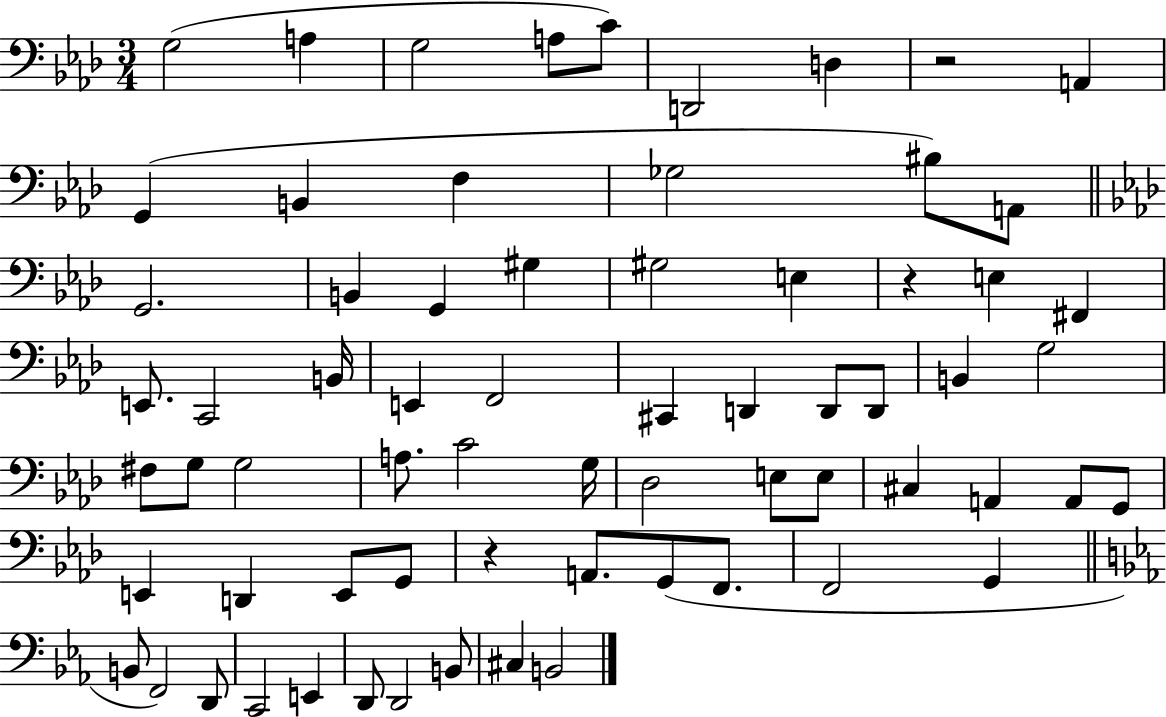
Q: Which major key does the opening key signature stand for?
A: Ab major